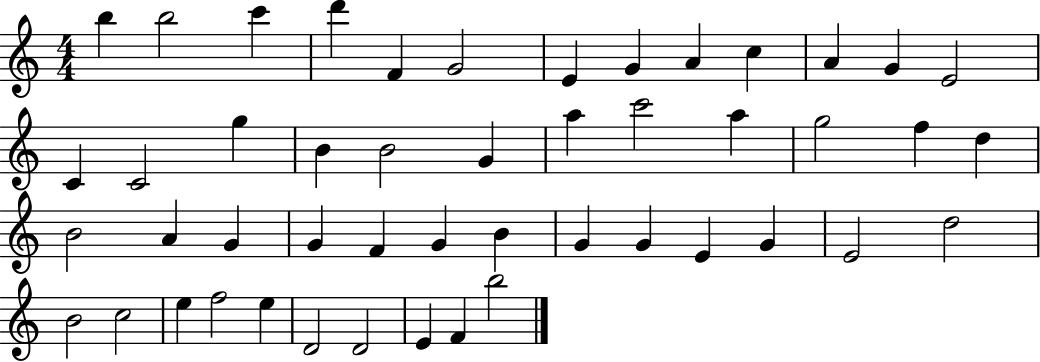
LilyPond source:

{
  \clef treble
  \numericTimeSignature
  \time 4/4
  \key c \major
  b''4 b''2 c'''4 | d'''4 f'4 g'2 | e'4 g'4 a'4 c''4 | a'4 g'4 e'2 | \break c'4 c'2 g''4 | b'4 b'2 g'4 | a''4 c'''2 a''4 | g''2 f''4 d''4 | \break b'2 a'4 g'4 | g'4 f'4 g'4 b'4 | g'4 g'4 e'4 g'4 | e'2 d''2 | \break b'2 c''2 | e''4 f''2 e''4 | d'2 d'2 | e'4 f'4 b''2 | \break \bar "|."
}